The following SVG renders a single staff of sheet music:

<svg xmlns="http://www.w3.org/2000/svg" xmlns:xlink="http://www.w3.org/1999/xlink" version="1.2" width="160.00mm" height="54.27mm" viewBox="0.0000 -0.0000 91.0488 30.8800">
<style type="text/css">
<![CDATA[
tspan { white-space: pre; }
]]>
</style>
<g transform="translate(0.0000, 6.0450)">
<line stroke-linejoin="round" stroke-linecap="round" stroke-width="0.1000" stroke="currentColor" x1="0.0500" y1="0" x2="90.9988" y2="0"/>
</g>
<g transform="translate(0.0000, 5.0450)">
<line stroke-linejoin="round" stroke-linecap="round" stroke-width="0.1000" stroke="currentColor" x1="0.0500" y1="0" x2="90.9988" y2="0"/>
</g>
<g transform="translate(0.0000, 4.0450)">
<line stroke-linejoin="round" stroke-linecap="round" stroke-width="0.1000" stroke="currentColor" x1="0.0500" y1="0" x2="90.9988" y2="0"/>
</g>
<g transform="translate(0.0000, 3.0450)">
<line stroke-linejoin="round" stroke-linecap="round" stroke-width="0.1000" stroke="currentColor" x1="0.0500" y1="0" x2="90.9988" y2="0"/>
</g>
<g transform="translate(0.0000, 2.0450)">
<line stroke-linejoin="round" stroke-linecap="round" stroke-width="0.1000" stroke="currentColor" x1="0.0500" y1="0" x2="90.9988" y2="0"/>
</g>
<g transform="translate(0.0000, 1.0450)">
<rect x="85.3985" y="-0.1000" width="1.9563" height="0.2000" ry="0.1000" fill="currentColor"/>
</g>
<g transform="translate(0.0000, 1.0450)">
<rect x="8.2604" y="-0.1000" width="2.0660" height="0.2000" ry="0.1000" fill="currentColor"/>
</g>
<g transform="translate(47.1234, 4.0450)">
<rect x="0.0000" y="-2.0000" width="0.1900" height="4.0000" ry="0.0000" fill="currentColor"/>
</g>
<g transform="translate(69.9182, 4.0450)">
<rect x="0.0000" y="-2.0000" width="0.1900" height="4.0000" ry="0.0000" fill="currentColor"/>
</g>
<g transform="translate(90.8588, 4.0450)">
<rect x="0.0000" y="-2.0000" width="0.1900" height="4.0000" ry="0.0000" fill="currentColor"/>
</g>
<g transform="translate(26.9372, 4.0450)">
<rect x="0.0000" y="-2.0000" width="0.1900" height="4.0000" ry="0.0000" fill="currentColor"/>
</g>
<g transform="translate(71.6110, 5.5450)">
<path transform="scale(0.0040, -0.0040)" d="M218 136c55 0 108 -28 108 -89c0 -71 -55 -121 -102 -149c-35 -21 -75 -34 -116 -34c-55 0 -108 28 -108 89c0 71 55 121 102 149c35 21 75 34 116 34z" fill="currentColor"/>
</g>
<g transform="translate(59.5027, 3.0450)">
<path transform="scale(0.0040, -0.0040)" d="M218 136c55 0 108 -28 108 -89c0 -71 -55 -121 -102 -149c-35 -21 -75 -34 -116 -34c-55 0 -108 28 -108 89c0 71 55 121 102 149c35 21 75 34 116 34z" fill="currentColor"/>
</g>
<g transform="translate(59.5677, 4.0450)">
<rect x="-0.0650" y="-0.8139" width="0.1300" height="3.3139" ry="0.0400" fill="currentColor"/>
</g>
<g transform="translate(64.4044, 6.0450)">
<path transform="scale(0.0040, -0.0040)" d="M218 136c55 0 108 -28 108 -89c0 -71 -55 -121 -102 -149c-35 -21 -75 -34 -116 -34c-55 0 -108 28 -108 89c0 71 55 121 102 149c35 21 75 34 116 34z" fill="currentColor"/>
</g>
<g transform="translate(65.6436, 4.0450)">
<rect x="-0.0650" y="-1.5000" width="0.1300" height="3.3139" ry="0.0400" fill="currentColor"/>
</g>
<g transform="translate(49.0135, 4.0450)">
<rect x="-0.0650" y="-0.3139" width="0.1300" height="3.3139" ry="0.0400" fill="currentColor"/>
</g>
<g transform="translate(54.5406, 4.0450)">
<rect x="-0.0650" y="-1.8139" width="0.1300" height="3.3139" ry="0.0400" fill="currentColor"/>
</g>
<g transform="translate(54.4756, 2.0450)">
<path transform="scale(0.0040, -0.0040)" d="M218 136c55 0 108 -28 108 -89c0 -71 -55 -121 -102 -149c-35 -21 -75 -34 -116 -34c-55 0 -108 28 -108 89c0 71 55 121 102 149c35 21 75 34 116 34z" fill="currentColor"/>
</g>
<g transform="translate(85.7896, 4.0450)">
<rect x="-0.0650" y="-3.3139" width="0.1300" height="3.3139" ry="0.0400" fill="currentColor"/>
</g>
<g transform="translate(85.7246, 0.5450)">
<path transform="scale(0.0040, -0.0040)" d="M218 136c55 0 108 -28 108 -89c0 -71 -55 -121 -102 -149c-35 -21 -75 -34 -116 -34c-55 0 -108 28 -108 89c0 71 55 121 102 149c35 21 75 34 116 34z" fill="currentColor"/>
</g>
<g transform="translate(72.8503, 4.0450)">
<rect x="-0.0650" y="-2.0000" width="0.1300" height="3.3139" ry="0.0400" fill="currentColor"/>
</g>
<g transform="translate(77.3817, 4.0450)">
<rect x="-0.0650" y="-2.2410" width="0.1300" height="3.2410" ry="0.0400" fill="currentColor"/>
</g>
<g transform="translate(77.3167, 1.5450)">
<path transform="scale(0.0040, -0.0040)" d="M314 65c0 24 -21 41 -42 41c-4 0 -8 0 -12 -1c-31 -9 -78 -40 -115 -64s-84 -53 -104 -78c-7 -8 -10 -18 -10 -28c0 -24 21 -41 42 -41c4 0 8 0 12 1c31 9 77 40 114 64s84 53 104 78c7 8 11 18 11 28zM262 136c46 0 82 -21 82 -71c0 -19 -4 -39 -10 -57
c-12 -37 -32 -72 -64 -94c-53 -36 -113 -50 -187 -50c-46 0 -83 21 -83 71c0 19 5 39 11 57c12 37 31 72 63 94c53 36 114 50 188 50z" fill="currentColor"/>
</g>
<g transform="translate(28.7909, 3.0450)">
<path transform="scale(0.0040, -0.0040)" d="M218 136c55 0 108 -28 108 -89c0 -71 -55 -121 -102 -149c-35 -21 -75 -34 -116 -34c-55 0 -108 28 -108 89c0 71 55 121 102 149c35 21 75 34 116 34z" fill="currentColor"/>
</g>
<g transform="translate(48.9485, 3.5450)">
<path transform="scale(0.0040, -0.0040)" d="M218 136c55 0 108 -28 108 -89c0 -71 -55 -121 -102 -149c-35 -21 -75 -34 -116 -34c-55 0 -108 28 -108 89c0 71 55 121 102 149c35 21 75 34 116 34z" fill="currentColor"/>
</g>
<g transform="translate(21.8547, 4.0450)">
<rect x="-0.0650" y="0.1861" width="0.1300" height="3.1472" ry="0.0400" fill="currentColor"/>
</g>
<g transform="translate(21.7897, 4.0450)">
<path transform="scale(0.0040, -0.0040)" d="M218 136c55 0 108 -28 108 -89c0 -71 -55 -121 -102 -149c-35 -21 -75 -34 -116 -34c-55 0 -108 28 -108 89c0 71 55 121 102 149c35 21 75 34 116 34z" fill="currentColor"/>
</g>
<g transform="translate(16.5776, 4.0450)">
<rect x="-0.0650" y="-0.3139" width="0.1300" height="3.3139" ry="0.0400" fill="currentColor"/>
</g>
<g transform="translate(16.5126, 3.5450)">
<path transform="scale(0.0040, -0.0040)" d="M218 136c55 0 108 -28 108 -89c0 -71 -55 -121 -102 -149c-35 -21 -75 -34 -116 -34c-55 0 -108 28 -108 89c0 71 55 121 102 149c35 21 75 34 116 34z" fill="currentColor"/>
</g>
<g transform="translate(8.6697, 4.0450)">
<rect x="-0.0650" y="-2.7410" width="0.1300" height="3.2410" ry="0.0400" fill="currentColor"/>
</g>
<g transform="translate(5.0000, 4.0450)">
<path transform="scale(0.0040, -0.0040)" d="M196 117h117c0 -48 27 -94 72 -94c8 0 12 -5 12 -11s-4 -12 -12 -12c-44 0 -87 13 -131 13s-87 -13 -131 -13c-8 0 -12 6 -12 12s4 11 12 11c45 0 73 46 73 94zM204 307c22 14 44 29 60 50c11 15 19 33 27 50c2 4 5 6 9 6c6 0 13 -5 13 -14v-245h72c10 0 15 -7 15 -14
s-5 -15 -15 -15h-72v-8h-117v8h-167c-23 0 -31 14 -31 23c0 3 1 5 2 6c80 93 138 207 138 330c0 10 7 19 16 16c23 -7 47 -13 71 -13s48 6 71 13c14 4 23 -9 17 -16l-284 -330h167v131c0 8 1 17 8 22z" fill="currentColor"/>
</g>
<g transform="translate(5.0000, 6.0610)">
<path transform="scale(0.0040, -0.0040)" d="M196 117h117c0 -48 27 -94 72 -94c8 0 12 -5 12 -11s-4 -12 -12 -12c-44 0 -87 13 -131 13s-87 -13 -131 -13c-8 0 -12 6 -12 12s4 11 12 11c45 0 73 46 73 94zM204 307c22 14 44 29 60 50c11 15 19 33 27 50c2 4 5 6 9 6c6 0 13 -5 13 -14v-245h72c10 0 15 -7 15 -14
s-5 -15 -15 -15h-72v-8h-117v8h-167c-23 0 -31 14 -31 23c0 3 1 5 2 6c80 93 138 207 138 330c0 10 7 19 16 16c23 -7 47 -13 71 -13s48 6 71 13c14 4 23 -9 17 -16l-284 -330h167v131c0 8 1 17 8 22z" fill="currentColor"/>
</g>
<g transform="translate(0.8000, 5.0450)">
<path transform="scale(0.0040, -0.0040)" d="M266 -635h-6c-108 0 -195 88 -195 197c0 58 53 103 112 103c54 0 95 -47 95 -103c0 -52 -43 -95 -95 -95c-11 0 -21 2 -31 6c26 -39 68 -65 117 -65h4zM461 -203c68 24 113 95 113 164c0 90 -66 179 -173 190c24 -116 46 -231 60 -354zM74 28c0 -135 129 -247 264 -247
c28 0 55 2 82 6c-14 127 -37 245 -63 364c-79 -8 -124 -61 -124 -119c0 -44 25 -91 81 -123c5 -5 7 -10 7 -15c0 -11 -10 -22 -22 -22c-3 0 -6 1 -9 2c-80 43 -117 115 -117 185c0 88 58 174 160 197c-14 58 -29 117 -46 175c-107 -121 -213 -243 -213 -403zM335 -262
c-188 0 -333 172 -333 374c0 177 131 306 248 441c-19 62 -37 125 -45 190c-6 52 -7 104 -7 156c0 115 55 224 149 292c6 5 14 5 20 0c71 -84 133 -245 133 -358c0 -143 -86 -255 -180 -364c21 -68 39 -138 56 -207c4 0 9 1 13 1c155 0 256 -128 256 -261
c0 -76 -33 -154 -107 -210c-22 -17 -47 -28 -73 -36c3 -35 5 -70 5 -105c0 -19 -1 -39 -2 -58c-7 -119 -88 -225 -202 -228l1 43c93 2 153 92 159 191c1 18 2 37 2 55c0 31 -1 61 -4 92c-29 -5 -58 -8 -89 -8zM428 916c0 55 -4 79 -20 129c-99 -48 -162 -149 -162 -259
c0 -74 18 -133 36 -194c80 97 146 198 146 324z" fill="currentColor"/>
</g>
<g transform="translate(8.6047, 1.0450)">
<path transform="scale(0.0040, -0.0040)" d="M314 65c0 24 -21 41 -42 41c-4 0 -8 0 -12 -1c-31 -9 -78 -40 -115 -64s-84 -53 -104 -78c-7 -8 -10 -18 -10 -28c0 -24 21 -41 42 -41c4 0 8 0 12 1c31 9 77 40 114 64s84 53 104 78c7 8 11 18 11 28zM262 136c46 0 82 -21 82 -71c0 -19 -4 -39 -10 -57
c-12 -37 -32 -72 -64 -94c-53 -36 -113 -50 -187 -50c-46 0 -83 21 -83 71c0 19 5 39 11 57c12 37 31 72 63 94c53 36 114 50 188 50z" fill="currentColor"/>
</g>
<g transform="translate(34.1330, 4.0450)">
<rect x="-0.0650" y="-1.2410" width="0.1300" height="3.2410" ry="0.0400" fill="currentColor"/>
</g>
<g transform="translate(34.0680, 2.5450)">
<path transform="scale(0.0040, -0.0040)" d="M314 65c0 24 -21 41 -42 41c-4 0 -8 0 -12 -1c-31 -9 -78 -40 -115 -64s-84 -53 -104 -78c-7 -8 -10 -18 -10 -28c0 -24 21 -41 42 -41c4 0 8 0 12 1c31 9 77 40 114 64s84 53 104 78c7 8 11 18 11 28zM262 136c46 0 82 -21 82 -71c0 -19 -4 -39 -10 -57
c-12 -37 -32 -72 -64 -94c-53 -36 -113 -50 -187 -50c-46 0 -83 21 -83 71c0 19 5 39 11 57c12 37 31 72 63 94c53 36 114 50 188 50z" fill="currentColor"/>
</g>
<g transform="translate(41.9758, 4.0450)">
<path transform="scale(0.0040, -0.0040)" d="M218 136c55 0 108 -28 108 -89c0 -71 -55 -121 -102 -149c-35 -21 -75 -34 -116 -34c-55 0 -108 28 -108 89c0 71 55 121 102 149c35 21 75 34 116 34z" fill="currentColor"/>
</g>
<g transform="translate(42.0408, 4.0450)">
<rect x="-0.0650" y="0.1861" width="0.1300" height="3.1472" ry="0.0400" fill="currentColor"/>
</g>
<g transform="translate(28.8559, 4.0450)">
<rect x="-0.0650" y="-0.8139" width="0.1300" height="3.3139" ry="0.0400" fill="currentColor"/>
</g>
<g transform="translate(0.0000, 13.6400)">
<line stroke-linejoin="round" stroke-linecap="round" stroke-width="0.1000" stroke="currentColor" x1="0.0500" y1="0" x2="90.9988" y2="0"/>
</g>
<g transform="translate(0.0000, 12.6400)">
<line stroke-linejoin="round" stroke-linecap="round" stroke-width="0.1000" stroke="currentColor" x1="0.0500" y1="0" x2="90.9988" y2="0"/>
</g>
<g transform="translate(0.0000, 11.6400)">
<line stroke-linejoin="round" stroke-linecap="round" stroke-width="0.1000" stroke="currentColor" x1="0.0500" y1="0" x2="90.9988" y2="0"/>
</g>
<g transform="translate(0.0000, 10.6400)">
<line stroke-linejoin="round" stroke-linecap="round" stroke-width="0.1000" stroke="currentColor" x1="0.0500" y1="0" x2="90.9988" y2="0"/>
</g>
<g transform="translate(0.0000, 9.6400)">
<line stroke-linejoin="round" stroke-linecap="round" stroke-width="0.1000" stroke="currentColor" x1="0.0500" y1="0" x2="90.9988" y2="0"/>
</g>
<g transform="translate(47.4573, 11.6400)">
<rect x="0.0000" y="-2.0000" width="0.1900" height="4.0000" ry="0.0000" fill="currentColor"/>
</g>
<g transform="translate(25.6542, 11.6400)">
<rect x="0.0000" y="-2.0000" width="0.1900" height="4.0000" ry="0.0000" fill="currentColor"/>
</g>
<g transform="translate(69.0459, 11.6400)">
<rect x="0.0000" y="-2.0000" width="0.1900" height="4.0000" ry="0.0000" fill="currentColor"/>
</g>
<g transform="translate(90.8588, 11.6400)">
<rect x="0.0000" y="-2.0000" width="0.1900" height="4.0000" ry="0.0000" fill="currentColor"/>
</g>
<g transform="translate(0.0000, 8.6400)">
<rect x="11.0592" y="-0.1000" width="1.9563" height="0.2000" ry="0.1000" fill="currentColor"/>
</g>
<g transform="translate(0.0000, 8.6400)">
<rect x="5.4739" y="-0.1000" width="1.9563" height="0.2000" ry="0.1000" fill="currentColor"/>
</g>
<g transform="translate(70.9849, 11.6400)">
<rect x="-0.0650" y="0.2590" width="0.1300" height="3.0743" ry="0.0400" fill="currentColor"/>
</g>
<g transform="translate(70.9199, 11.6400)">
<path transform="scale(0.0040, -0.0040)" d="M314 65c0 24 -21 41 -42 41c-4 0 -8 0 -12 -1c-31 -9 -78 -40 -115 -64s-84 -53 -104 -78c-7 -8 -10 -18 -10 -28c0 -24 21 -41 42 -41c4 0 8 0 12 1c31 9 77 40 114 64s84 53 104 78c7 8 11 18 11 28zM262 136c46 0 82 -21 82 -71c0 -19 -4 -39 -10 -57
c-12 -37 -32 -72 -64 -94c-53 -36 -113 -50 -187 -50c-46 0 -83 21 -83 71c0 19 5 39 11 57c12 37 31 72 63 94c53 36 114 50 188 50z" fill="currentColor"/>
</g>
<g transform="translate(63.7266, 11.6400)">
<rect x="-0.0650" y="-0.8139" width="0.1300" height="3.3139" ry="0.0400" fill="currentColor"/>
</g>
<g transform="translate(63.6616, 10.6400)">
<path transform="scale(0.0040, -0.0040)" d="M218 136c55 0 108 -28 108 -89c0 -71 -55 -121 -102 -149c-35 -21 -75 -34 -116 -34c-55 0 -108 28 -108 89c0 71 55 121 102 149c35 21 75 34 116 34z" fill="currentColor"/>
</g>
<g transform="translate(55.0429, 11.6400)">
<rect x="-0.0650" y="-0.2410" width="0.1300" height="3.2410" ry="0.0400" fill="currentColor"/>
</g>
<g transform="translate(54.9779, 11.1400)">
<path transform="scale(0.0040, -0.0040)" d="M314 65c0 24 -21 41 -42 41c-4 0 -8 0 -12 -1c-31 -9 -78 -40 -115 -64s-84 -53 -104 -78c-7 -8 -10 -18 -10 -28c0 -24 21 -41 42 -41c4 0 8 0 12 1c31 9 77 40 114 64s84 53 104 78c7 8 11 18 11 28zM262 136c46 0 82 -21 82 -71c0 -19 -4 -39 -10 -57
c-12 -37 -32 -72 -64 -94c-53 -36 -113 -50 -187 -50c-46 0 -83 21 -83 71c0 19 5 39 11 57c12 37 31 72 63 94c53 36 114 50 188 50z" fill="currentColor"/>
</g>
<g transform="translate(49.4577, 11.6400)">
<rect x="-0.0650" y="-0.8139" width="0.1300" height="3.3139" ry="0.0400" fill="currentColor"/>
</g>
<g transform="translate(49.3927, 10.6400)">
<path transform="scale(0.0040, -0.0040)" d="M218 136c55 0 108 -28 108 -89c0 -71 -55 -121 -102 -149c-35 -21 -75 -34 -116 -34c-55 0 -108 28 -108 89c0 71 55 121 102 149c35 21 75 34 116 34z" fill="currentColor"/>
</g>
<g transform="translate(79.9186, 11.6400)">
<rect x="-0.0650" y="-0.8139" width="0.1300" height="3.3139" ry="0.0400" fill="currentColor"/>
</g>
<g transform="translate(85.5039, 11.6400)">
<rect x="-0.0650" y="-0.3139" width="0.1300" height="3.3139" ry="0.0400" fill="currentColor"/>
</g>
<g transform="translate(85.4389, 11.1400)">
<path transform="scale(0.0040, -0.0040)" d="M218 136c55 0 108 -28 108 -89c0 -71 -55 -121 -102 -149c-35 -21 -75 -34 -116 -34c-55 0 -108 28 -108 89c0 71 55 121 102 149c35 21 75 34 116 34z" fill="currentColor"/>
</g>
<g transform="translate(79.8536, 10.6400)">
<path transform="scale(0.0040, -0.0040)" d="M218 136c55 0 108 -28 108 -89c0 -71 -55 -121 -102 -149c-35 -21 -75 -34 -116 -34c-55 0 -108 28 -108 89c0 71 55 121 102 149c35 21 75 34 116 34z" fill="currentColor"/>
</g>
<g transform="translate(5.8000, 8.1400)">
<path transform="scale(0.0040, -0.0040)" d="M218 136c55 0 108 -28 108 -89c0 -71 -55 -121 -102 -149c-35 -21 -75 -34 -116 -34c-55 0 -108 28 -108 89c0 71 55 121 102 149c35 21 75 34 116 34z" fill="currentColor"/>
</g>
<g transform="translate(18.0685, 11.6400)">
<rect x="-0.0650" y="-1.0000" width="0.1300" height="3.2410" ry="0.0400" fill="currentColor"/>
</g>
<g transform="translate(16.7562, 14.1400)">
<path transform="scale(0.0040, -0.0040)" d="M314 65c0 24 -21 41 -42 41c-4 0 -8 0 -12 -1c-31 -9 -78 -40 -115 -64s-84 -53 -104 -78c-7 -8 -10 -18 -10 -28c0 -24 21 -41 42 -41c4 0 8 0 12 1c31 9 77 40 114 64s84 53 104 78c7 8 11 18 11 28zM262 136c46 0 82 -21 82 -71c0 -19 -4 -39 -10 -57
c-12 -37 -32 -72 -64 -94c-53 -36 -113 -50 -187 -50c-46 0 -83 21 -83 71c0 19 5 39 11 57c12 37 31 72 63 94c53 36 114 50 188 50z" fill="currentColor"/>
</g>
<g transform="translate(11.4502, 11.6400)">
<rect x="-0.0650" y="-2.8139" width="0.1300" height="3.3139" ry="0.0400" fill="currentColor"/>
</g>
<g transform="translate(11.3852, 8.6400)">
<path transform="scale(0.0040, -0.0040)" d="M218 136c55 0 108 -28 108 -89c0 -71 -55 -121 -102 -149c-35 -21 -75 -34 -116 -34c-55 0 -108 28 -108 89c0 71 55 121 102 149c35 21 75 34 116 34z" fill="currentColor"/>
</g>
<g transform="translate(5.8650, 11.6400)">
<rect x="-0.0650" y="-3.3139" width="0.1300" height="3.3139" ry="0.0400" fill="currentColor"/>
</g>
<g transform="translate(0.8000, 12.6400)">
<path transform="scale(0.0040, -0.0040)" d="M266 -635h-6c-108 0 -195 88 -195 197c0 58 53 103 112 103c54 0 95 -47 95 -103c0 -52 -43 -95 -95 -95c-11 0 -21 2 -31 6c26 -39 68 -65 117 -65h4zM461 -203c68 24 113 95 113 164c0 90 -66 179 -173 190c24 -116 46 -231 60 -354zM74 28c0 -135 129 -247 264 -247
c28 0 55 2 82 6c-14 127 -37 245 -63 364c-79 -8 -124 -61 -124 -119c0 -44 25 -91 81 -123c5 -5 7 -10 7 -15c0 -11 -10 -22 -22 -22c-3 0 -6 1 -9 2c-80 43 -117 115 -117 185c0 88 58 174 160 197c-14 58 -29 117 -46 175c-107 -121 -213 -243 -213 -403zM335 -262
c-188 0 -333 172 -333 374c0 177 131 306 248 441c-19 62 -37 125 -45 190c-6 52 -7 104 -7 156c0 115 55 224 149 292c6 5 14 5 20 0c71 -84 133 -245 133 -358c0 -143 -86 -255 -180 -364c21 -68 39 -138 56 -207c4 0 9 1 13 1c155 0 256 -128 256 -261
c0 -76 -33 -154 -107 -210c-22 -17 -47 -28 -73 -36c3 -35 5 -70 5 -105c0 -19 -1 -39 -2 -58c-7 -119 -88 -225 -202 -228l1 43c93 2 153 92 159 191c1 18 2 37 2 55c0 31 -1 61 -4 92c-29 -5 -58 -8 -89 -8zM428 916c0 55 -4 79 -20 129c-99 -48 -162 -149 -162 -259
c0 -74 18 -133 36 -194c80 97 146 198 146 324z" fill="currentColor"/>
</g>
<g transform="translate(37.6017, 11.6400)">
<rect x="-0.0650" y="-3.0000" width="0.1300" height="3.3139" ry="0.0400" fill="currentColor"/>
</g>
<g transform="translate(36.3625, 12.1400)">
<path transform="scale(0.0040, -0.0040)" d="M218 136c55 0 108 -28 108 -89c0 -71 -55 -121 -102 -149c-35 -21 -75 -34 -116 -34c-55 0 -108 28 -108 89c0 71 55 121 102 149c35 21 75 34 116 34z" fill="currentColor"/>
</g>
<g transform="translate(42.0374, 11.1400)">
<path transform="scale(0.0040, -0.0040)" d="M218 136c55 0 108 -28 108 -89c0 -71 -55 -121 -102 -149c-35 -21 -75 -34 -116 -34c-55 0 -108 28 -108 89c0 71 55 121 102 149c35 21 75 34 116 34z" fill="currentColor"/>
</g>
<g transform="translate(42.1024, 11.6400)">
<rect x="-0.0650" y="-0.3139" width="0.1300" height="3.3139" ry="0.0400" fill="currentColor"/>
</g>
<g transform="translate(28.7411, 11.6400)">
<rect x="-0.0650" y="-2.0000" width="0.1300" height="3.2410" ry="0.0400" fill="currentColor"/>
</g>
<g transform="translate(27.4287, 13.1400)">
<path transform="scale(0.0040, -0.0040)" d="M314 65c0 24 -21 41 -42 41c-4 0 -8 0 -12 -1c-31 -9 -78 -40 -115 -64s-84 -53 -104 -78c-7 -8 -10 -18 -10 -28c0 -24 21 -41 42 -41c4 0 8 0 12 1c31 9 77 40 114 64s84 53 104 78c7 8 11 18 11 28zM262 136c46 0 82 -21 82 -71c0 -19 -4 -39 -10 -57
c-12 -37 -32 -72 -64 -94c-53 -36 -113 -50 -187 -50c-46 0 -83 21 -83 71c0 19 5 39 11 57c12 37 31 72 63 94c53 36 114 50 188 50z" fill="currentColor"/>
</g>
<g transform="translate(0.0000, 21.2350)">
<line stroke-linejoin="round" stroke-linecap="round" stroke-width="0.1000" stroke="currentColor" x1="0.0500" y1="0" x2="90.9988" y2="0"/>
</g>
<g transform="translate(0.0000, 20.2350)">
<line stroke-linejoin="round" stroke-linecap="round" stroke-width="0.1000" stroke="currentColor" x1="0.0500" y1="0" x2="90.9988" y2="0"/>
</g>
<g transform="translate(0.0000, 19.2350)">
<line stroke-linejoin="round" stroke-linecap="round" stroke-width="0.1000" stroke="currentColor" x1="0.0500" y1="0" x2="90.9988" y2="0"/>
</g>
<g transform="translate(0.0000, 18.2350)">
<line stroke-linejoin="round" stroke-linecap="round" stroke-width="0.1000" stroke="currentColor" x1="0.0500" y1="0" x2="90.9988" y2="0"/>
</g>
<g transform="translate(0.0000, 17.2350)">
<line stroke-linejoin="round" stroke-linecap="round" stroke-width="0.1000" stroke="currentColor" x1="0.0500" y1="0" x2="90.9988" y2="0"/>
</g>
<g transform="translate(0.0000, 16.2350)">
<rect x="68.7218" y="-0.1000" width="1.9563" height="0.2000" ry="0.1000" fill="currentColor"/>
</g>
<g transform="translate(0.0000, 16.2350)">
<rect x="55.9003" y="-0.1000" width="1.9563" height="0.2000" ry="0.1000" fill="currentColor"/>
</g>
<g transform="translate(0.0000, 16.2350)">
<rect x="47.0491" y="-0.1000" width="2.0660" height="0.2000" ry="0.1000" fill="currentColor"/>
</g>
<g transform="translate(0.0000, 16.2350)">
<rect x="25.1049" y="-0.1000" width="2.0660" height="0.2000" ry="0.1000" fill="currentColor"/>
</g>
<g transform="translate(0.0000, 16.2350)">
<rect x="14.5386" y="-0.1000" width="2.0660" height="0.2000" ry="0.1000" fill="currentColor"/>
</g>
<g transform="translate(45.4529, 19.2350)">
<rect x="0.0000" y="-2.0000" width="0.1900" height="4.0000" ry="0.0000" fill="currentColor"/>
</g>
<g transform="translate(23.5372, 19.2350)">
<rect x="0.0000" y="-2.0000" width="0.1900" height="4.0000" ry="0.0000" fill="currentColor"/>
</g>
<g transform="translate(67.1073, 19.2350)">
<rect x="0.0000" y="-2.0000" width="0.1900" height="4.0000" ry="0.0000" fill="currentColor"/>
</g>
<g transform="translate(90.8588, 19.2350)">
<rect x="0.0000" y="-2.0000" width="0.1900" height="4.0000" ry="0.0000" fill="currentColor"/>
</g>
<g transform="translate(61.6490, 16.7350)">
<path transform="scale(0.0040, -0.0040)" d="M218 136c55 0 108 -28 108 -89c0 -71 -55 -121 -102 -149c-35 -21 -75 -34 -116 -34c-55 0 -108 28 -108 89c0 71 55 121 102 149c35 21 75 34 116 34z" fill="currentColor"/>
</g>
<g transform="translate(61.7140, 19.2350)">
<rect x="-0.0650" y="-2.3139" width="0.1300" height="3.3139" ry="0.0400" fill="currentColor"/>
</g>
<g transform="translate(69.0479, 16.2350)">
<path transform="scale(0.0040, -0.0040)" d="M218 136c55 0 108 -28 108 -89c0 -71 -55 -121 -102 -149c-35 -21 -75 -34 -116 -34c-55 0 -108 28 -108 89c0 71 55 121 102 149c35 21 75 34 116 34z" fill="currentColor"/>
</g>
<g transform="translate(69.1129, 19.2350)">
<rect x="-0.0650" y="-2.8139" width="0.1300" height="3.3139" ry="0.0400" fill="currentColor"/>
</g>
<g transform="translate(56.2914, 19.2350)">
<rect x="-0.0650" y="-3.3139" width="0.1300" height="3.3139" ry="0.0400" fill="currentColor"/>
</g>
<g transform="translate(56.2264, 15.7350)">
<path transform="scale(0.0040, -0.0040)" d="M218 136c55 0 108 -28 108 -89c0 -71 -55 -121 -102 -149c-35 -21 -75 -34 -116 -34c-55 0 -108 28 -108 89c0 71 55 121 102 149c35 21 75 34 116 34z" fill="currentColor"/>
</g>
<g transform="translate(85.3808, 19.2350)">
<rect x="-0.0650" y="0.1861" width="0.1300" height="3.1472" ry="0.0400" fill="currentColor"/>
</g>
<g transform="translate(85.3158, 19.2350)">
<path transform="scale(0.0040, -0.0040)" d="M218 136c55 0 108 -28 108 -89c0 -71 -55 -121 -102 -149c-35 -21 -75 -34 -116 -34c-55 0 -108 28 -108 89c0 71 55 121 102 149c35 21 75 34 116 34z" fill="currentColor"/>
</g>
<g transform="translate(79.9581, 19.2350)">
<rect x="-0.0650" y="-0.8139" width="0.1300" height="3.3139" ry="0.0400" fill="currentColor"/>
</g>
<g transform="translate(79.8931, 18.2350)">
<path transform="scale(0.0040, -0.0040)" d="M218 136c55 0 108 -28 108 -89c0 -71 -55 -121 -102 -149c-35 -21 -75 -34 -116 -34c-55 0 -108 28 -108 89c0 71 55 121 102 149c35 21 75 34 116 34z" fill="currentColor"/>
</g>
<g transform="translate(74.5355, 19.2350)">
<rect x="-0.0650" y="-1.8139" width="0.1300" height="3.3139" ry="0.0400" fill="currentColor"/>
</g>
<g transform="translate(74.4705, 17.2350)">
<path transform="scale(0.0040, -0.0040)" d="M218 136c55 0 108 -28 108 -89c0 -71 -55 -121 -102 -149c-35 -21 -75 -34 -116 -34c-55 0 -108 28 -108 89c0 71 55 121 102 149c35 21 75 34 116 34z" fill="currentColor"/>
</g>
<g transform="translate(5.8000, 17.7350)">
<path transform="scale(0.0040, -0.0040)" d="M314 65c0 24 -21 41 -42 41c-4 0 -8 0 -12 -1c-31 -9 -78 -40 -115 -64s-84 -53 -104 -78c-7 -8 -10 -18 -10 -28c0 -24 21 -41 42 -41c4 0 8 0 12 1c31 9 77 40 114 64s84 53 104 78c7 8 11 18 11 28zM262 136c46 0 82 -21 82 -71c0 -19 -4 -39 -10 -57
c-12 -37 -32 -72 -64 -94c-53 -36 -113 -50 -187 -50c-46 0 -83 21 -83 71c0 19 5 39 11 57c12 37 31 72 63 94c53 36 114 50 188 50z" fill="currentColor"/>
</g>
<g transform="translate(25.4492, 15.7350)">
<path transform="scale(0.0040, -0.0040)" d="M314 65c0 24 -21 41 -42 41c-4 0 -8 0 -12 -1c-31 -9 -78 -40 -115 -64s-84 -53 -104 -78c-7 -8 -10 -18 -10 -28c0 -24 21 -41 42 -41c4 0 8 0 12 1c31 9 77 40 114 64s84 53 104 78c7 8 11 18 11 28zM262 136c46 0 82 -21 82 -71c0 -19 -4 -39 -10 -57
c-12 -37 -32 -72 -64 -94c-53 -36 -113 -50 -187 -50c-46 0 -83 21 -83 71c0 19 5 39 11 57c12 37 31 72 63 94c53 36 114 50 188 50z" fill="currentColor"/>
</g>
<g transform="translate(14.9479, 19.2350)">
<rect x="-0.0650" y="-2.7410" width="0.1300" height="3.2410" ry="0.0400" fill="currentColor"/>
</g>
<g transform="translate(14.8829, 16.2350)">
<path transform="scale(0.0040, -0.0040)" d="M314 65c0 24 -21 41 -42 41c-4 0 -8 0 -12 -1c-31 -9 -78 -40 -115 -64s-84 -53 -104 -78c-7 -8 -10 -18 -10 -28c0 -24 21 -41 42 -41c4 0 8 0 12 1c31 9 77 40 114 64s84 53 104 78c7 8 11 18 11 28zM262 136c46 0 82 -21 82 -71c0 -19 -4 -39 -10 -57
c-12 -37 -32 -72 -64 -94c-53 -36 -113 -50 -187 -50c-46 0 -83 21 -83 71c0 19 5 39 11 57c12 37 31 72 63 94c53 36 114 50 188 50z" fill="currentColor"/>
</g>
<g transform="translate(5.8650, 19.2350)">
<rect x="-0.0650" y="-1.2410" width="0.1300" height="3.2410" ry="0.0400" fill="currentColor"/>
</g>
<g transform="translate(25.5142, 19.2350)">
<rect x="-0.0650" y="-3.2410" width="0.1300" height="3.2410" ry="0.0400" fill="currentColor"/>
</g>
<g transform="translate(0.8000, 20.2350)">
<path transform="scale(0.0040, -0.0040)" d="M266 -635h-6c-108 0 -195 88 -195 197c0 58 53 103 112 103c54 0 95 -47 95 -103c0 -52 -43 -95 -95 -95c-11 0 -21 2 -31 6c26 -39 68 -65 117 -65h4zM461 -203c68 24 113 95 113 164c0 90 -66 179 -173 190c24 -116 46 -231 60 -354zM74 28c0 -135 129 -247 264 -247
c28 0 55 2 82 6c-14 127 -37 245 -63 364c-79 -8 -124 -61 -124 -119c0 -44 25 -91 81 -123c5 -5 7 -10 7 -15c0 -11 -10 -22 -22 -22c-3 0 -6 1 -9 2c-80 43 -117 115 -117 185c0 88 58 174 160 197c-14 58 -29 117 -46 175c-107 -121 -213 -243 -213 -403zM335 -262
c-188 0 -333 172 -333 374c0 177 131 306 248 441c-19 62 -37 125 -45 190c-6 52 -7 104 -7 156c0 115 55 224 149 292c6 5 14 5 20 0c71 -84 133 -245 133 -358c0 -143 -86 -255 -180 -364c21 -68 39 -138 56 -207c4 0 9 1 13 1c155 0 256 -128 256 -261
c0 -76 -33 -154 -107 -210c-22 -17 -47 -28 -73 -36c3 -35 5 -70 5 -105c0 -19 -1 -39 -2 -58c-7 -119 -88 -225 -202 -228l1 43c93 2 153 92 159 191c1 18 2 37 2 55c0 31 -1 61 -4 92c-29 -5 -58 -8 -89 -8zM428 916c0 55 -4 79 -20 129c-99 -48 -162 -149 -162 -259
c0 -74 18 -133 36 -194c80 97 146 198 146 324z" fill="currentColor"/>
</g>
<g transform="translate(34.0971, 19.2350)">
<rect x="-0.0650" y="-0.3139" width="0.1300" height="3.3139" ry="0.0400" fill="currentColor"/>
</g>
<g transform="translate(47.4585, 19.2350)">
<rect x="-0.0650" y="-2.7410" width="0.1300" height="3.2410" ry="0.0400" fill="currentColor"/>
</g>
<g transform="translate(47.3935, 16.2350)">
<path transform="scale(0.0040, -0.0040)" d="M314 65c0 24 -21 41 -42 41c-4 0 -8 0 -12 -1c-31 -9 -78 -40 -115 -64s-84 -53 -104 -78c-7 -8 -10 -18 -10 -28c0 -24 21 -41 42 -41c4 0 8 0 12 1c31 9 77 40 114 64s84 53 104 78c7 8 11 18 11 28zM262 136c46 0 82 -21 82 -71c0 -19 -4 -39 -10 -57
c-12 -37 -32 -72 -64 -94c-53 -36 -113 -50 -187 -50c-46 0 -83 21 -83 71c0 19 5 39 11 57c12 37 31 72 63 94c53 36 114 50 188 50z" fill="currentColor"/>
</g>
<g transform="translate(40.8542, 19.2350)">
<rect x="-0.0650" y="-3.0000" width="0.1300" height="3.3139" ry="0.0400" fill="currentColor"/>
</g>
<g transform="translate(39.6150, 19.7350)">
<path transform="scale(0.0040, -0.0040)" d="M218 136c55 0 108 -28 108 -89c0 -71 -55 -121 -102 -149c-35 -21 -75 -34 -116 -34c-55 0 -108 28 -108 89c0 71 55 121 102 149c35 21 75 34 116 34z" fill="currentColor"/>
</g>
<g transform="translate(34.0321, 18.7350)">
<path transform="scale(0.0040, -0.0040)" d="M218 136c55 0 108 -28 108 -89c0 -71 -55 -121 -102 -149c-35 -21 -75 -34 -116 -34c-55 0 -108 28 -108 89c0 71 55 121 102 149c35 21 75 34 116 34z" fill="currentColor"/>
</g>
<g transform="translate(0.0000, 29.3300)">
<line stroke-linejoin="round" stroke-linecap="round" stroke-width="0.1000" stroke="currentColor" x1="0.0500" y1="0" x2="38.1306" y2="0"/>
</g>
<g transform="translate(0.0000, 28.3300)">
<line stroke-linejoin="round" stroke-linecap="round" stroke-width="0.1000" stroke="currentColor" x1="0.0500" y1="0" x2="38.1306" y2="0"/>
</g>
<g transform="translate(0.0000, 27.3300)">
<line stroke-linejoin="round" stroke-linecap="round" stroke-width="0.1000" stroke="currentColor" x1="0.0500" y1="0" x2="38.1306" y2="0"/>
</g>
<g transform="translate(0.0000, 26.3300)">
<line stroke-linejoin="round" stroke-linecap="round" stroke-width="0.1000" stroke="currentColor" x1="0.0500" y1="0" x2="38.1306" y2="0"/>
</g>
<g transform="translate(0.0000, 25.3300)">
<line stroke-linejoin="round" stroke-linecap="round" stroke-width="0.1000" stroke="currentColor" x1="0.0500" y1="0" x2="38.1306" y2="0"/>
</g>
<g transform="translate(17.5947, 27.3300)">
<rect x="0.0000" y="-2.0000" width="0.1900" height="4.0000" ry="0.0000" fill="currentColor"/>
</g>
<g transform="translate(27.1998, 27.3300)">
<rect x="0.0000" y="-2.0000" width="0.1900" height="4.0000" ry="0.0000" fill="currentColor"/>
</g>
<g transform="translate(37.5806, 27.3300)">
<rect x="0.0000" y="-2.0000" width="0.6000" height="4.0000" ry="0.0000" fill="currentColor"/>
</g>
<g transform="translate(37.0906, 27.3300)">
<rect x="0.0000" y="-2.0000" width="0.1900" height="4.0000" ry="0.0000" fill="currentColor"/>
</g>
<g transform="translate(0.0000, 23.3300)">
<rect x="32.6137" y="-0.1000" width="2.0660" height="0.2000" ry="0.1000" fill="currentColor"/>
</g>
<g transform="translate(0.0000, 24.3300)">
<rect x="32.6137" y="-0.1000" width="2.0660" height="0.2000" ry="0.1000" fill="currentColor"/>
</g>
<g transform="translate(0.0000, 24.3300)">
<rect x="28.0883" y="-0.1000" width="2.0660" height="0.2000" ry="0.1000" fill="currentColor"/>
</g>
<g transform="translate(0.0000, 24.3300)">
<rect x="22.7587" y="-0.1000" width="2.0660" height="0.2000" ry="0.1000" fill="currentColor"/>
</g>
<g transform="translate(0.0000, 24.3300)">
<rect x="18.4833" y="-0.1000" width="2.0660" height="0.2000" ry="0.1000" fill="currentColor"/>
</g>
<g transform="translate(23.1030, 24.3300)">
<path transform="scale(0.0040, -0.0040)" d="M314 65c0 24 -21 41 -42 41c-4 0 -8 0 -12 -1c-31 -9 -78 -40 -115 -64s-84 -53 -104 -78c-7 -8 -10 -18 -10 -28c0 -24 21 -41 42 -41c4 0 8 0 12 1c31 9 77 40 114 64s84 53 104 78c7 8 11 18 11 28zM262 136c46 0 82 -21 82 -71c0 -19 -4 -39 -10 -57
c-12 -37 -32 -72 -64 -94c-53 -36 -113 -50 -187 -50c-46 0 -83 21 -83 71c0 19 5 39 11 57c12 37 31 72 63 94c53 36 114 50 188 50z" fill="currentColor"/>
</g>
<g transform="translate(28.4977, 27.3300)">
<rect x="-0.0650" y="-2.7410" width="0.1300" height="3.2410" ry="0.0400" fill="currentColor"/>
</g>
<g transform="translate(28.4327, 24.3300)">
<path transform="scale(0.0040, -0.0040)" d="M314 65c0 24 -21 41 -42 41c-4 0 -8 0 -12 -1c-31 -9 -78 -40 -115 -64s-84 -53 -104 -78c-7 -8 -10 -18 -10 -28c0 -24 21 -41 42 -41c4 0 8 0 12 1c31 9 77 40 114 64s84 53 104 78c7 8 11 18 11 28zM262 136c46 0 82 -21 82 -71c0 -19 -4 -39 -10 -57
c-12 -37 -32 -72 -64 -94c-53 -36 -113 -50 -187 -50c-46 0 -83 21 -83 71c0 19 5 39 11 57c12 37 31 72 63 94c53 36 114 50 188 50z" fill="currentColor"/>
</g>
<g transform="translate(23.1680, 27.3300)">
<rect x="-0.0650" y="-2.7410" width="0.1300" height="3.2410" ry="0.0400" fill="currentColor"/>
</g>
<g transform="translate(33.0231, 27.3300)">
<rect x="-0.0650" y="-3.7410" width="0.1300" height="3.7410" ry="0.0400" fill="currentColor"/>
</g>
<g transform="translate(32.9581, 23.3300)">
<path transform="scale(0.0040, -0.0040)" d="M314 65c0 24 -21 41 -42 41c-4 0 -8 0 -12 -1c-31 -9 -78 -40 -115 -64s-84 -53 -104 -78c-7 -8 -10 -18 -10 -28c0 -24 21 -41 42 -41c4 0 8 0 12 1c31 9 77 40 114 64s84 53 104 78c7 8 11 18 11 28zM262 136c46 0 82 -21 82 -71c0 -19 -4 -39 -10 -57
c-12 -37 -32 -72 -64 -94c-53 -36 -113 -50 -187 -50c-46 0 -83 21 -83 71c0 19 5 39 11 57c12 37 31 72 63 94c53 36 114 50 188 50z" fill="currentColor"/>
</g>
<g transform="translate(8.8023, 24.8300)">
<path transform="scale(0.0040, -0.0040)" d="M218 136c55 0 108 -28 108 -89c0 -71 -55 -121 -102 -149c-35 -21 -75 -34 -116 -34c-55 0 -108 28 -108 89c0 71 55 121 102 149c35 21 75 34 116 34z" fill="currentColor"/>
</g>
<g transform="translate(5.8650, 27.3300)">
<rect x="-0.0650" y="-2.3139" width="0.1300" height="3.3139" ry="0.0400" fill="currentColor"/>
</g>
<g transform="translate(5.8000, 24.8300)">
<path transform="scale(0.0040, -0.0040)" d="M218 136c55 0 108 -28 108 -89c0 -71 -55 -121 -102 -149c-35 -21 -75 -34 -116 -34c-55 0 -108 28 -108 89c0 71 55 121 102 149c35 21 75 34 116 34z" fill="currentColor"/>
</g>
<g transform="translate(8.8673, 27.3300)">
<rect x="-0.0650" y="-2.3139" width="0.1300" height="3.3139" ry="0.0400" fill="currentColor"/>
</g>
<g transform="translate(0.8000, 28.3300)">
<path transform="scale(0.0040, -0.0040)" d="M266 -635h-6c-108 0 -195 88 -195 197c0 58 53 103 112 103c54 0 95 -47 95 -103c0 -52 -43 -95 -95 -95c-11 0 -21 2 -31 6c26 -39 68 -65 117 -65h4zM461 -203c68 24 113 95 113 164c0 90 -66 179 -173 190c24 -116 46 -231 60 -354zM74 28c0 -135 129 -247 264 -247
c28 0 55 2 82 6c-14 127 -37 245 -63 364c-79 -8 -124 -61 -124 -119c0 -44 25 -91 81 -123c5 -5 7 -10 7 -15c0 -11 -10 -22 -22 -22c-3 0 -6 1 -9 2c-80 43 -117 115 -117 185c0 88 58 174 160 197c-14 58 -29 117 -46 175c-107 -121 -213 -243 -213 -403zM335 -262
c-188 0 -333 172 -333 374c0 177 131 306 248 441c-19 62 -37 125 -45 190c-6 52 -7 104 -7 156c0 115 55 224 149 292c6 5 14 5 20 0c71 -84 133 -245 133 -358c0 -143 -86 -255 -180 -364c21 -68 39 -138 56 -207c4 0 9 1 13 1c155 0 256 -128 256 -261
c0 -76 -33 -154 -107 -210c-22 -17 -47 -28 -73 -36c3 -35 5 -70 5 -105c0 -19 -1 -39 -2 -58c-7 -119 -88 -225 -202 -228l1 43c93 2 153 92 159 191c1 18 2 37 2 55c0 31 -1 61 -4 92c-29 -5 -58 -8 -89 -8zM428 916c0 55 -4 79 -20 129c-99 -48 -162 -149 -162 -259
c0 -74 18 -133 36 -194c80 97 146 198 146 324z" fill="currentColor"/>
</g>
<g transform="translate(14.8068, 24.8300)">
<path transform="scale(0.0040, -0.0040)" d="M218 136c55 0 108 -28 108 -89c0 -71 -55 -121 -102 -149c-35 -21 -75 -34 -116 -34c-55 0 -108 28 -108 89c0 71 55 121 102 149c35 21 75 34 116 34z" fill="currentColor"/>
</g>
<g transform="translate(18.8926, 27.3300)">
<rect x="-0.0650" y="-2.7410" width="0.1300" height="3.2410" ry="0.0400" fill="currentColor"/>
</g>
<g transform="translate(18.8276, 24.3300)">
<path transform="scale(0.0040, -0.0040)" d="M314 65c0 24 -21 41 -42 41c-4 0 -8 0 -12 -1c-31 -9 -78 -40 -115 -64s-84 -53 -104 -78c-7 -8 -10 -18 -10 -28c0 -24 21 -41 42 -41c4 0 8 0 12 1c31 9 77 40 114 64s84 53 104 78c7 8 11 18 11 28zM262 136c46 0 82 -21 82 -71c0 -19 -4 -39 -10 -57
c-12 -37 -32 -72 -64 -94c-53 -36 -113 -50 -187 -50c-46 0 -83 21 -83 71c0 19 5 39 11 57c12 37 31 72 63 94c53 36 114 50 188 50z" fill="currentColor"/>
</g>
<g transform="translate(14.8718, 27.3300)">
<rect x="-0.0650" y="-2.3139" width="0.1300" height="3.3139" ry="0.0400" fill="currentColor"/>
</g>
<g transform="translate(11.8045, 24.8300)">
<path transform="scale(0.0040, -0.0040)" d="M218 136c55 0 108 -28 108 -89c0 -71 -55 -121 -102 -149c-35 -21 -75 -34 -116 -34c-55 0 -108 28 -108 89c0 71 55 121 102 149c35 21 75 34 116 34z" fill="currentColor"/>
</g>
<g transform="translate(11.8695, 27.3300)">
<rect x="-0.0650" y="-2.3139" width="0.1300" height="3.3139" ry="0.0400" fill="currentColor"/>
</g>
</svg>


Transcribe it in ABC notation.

X:1
T:
M:4/4
L:1/8
K:C
a4 c2 B2 | d2 e4 B2 | c2 f2 d2 E2 | F2 g4 b2 |
b2 a2 D4 | F4 A2 c2 | d2 c4 d2 | B4 d2 c2 |
e4 a4 | b4 c2 A2 | a4 b2 g2 | a2 f2 d2 B2 |
g2 g2 g2 g2 | a4 a4 | a4 c'4 |]